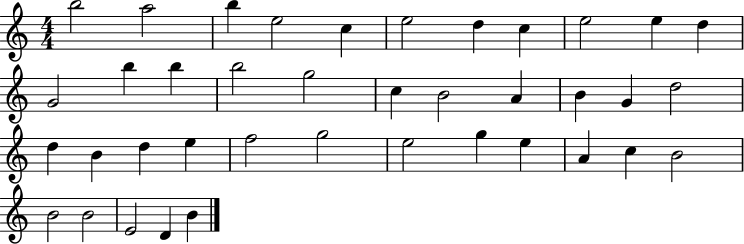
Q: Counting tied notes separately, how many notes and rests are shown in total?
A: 39